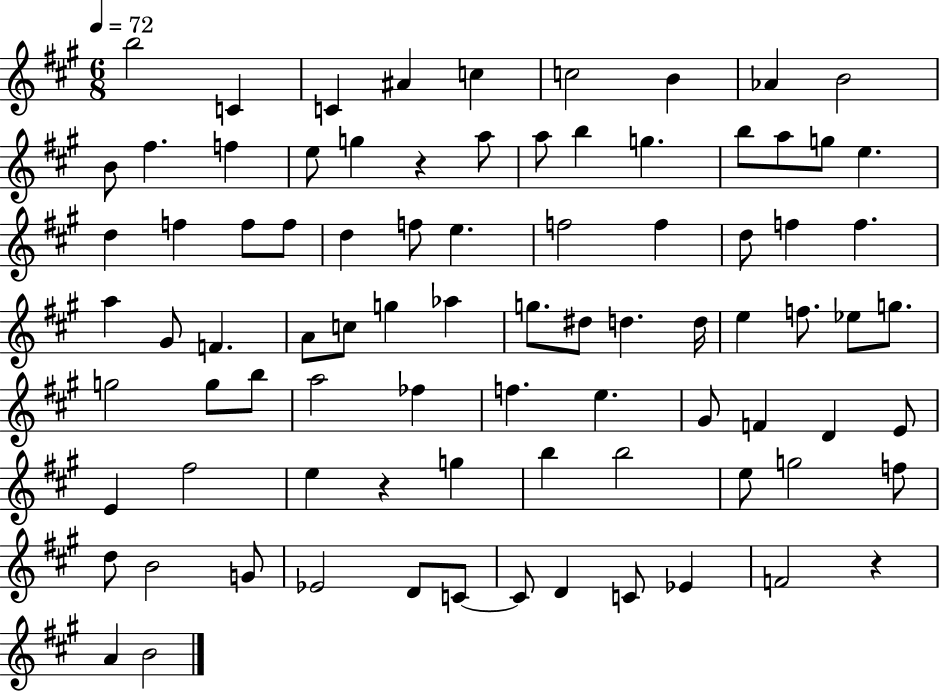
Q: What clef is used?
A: treble